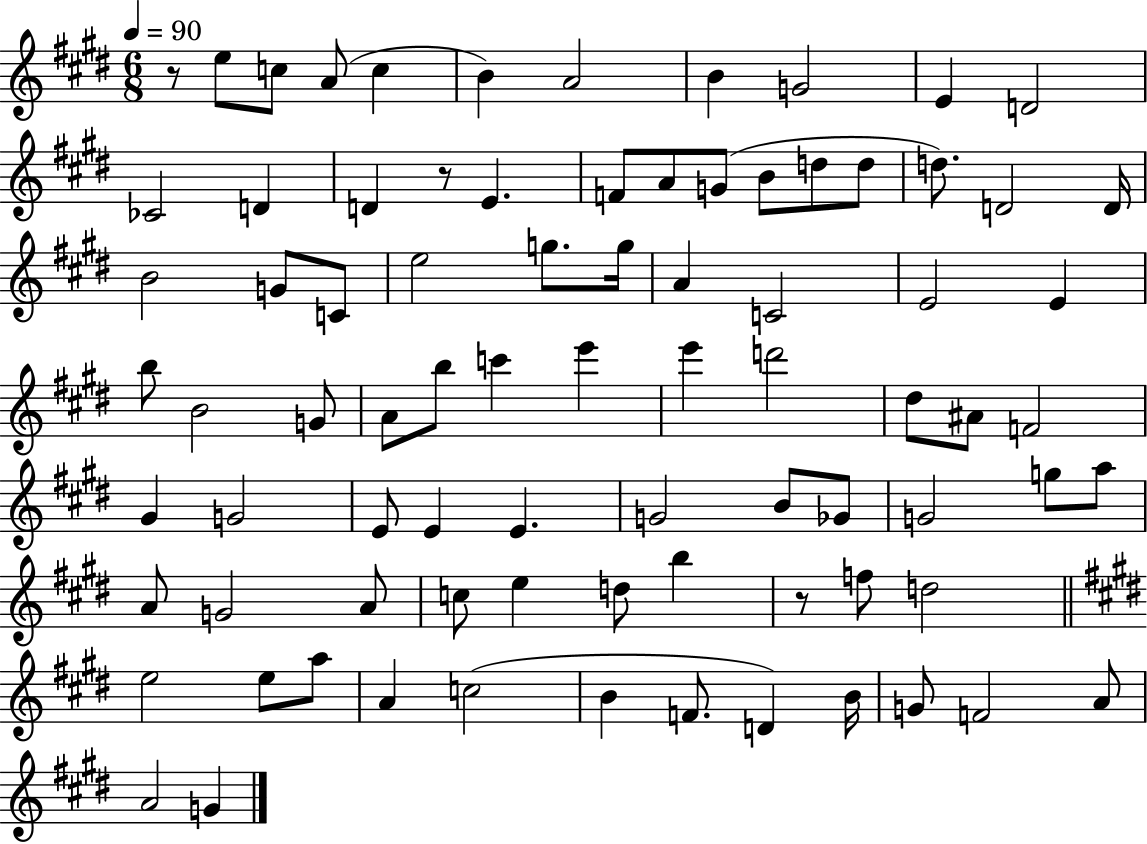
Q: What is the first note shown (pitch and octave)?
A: E5